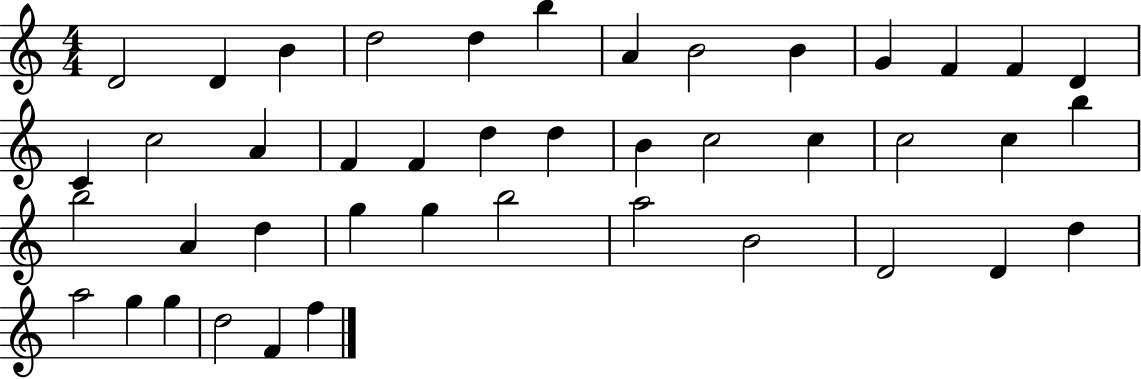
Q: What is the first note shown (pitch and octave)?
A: D4